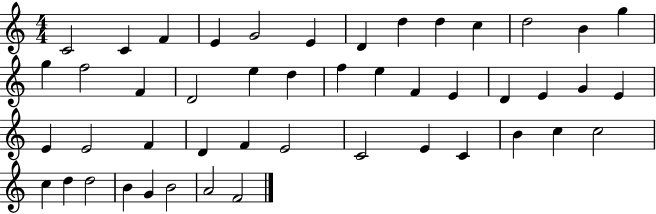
{
  \clef treble
  \numericTimeSignature
  \time 4/4
  \key c \major
  c'2 c'4 f'4 | e'4 g'2 e'4 | d'4 d''4 d''4 c''4 | d''2 b'4 g''4 | \break g''4 f''2 f'4 | d'2 e''4 d''4 | f''4 e''4 f'4 e'4 | d'4 e'4 g'4 e'4 | \break e'4 e'2 f'4 | d'4 f'4 e'2 | c'2 e'4 c'4 | b'4 c''4 c''2 | \break c''4 d''4 d''2 | b'4 g'4 b'2 | a'2 f'2 | \bar "|."
}